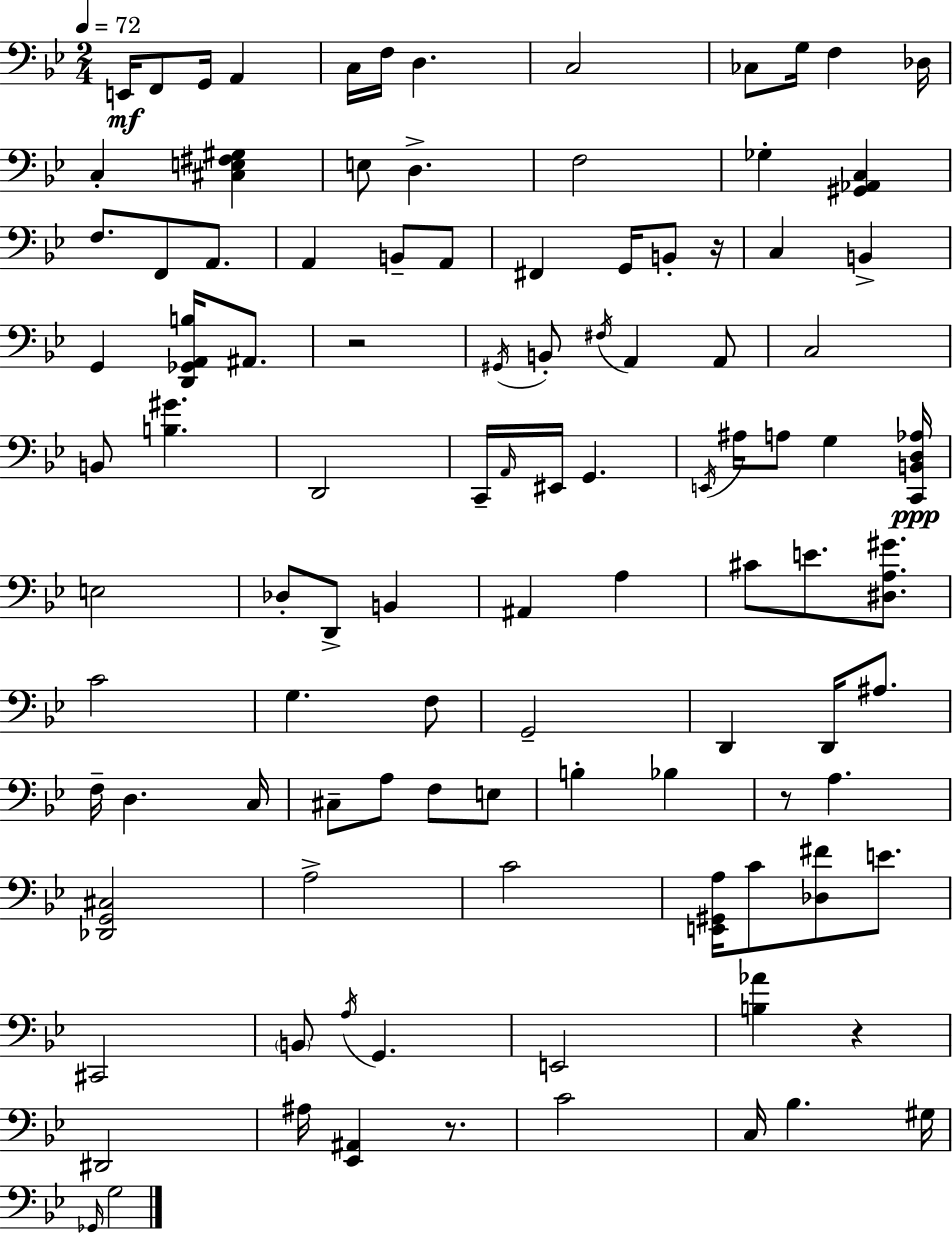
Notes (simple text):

E2/s F2/e G2/s A2/q C3/s F3/s D3/q. C3/h Cb3/e G3/s F3/q Db3/s C3/q [C#3,E3,F#3,G#3]/q E3/e D3/q. F3/h Gb3/q [G#2,Ab2,C3]/q F3/e. F2/e A2/e. A2/q B2/e A2/e F#2/q G2/s B2/e R/s C3/q B2/q G2/q [D2,Gb2,A2,B3]/s A#2/e. R/h {G#2/s} B2/e {F#3/s} A2/q A2/e C3/h B2/e [B3,G#4]/q. D2/h C2/s {A2/s} E#2/s G2/q. {E2/s} A#3/s A3/e G3/q [C2,B2,D3,Ab3]/s E3/h Db3/e D2/e B2/q A#2/q A3/q C#4/e E4/e. [D#3,A3,G#4]/e. C4/h G3/q. F3/e G2/h D2/q D2/s A#3/e. F3/s D3/q. C3/s C#3/e A3/e F3/e E3/e B3/q Bb3/q R/e A3/q. [Db2,G2,C#3]/h A3/h C4/h [E2,G#2,A3]/s C4/e [Db3,F#4]/e E4/e. C#2/h B2/e {A3/s} G2/q. E2/h [B3,Ab4]/q R/q D#2/h A#3/s [Eb2,A#2]/q R/e. C4/h C3/s Bb3/q. G#3/s {Gb2/s} G3/h